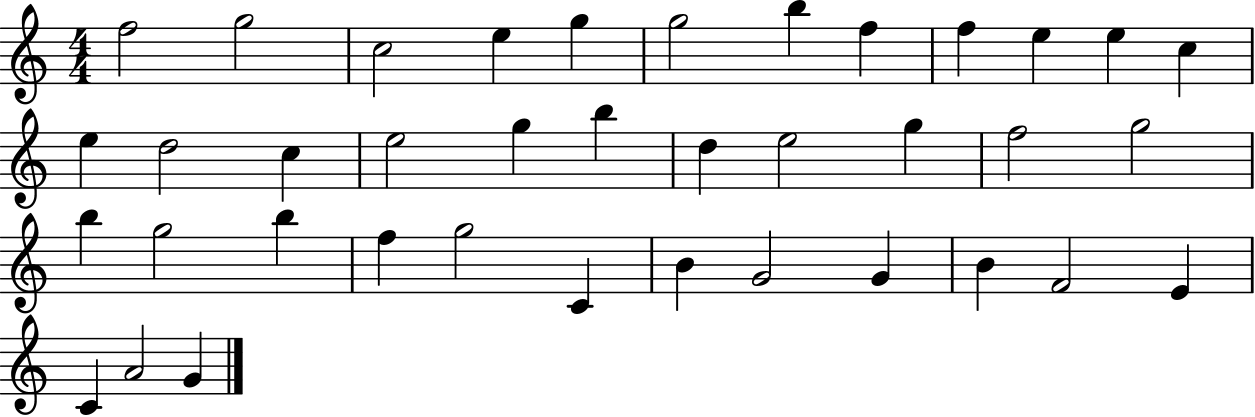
{
  \clef treble
  \numericTimeSignature
  \time 4/4
  \key c \major
  f''2 g''2 | c''2 e''4 g''4 | g''2 b''4 f''4 | f''4 e''4 e''4 c''4 | \break e''4 d''2 c''4 | e''2 g''4 b''4 | d''4 e''2 g''4 | f''2 g''2 | \break b''4 g''2 b''4 | f''4 g''2 c'4 | b'4 g'2 g'4 | b'4 f'2 e'4 | \break c'4 a'2 g'4 | \bar "|."
}